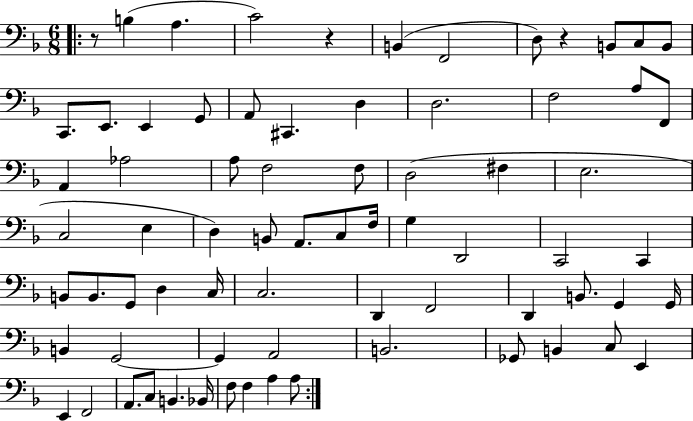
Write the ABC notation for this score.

X:1
T:
M:6/8
L:1/8
K:F clef=bass
|: z (=B,2 A,3 | C4) z2 | (=B,,2 F,,4 | D,) z2 =B,, C, =B,, |
C,,3/2 E,,3/2 E,,2 G,, | A,, ^C,,3 D,2 | D,6 | F,4 A, F,, |
A,,2 _A,4 | A, F,4 F, | (D,4 ^F,2 | E,6 |
C,4 E,2 | D,2) =B,, A,,3/2 C, F,/2 | G,2 D,,4 | C,,4 C,,2 |
=B,, =B,,3/2 G,, D,2 C,/2 | C,6 | D,,2 F,,4 | D,,2 =B,,3/2 G,,2 G,,/2 |
=B,,2 G,,4- | G,,2 A,,4 | =B,,6 | _G,, =B,,2 C, E,,2 |
E,,2 F,,4 | A,,3/2 C, =B,,3 _B,,/2 | F, F,2 A,2 A, :|